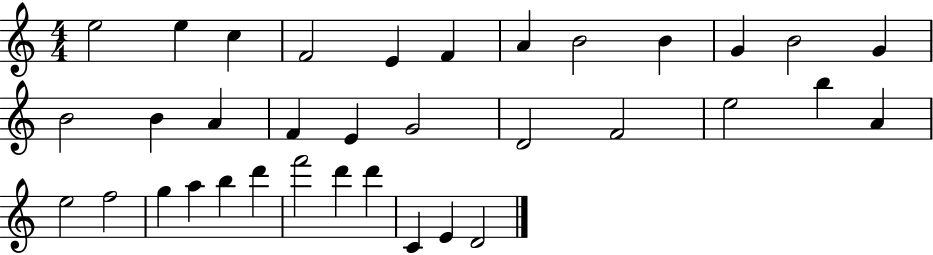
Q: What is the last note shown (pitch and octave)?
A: D4